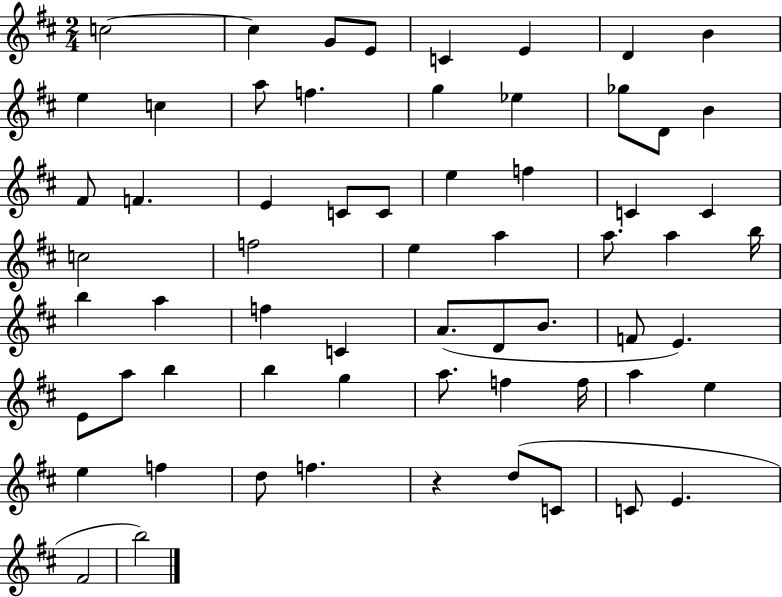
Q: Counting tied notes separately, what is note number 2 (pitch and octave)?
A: C5